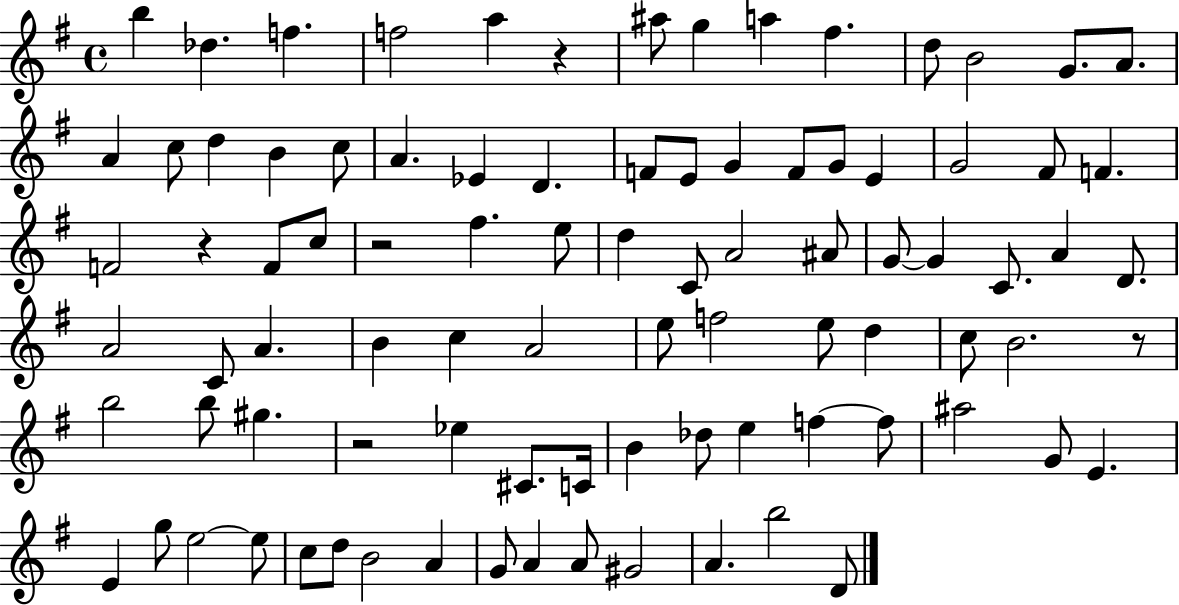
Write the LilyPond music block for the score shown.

{
  \clef treble
  \time 4/4
  \defaultTimeSignature
  \key g \major
  b''4 des''4. f''4. | f''2 a''4 r4 | ais''8 g''4 a''4 fis''4. | d''8 b'2 g'8. a'8. | \break a'4 c''8 d''4 b'4 c''8 | a'4. ees'4 d'4. | f'8 e'8 g'4 f'8 g'8 e'4 | g'2 fis'8 f'4. | \break f'2 r4 f'8 c''8 | r2 fis''4. e''8 | d''4 c'8 a'2 ais'8 | g'8~ g'4 c'8. a'4 d'8. | \break a'2 c'8 a'4. | b'4 c''4 a'2 | e''8 f''2 e''8 d''4 | c''8 b'2. r8 | \break b''2 b''8 gis''4. | r2 ees''4 cis'8. c'16 | b'4 des''8 e''4 f''4~ f''8 | ais''2 g'8 e'4. | \break e'4 g''8 e''2~ e''8 | c''8 d''8 b'2 a'4 | g'8 a'4 a'8 gis'2 | a'4. b''2 d'8 | \break \bar "|."
}